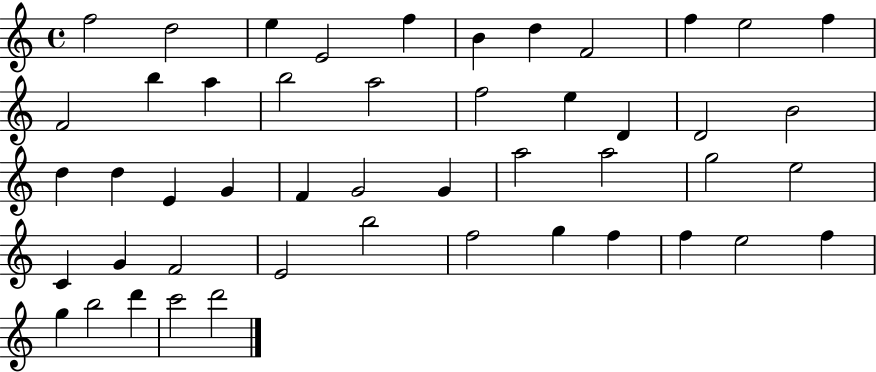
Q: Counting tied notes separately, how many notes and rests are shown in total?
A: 48